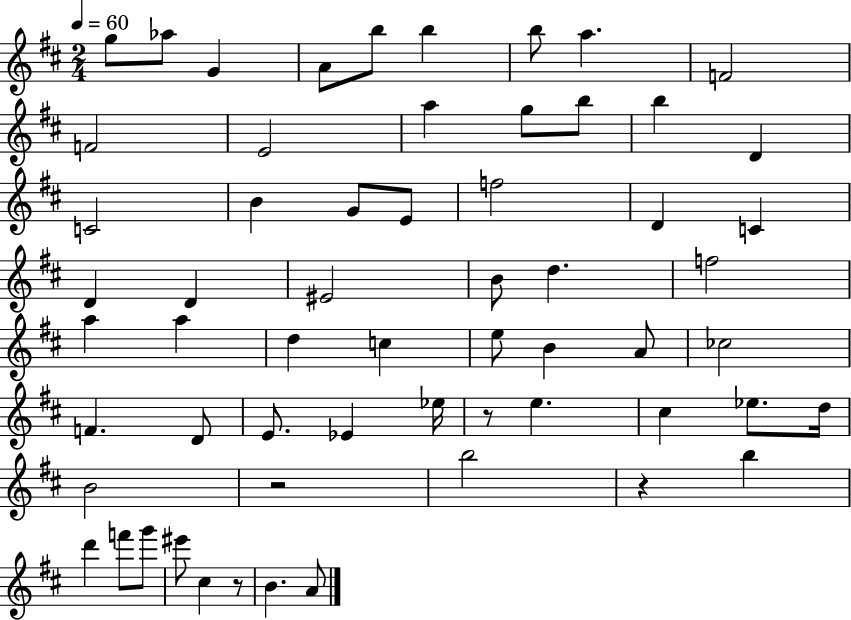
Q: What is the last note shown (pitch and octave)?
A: A4